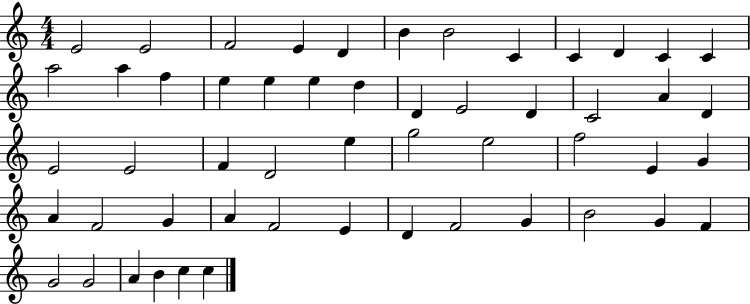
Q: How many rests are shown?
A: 0